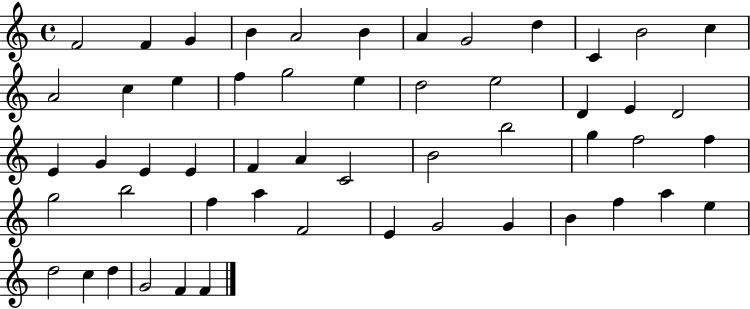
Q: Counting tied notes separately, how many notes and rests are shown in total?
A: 53